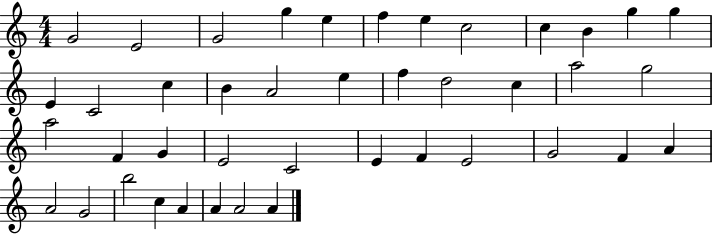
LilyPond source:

{
  \clef treble
  \numericTimeSignature
  \time 4/4
  \key c \major
  g'2 e'2 | g'2 g''4 e''4 | f''4 e''4 c''2 | c''4 b'4 g''4 g''4 | \break e'4 c'2 c''4 | b'4 a'2 e''4 | f''4 d''2 c''4 | a''2 g''2 | \break a''2 f'4 g'4 | e'2 c'2 | e'4 f'4 e'2 | g'2 f'4 a'4 | \break a'2 g'2 | b''2 c''4 a'4 | a'4 a'2 a'4 | \bar "|."
}